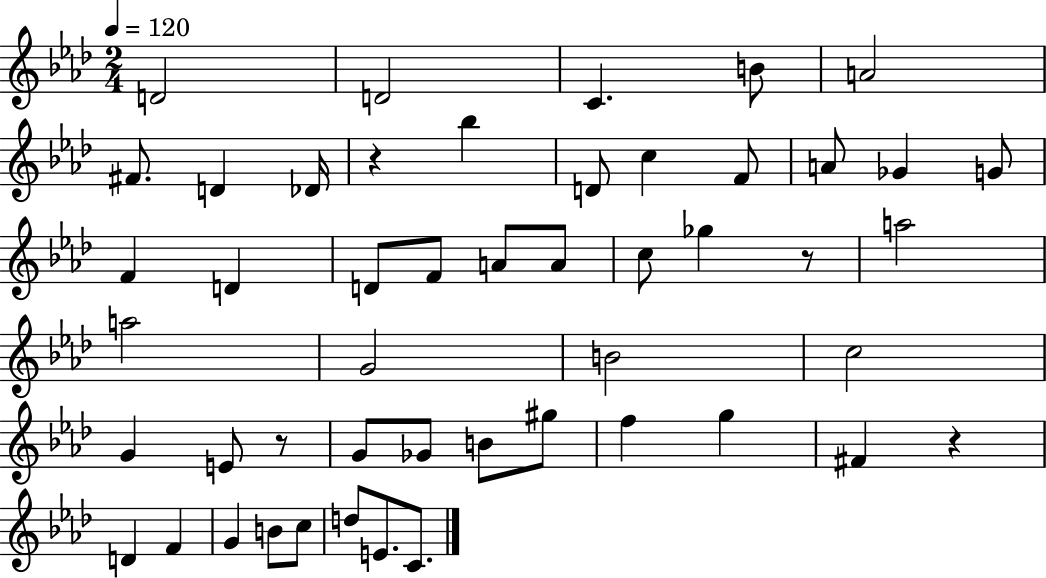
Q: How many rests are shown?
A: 4